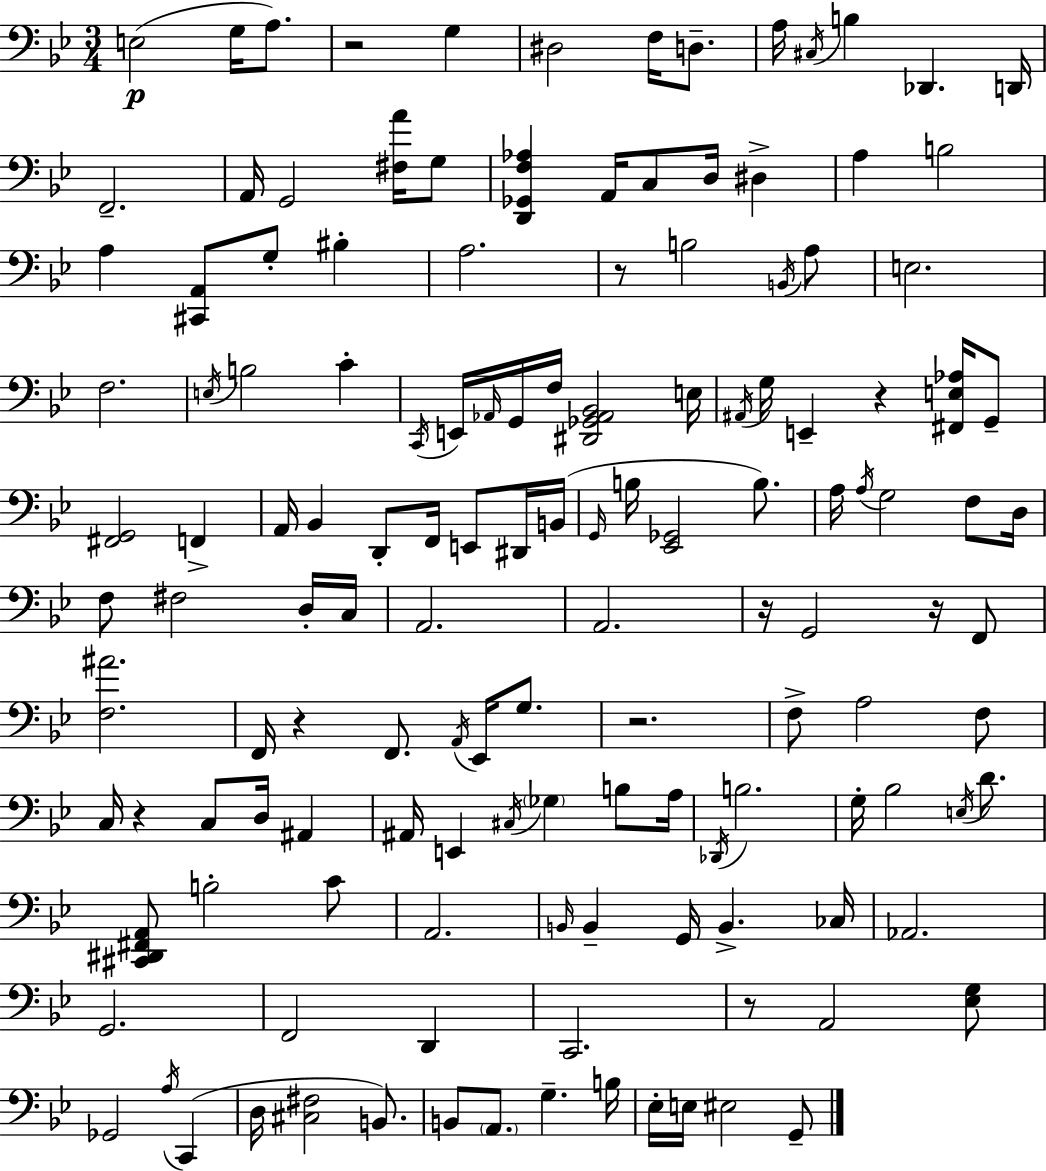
{
  \clef bass
  \numericTimeSignature
  \time 3/4
  \key g \minor
  e2(\p g16 a8.) | r2 g4 | dis2 f16 d8.-- | a16 \acciaccatura { cis16 } b4 des,4. d,16 | \break f,2.-- | a,16 g,2 <fis a'>16 g8 | <d, ges, f aes>4 a,16 c8 d16 dis4-> | a4 b2 | \break a4 <cis, a,>8 g8-. bis4-. | a2. | r8 b2 \acciaccatura { b,16 } a8 | e2. | \break f2. | \acciaccatura { e16 } b2 c'4-. | \acciaccatura { c,16 } e,16 \grace { aes,16 } g,16 f16 <dis, ges, aes, bes,>2 e16 | \acciaccatura { ais,16 } g16 e,4-- r4 <fis, e aes>16 g,8-- | \break <fis, g,>2 f,4-> | a,16 bes,4 d,8-. f,16 e,8 dis,16 b,16( | \grace { g,16 } b16 <ees, ges,>2 b8.) | a16 \acciaccatura { a16 } g2 f8 d16 | \break f8 fis2 d16-. c16 | a,2. | a,2. | r16 g,2 r16 f,8 | \break <f ais'>2. | f,16 r4 f,8. \acciaccatura { a,16 } ees,16 g8. | r2. | f8-> a2 f8 | \break c16 r4 c8 d16 ais,4 | ais,16 e,4 \acciaccatura { cis16 } \parenthesize ges4 b8 a16 | \acciaccatura { des,16 } b2. | g16-. bes2 \acciaccatura { e16 } d'8. | \break <cis, dis, fis, a,>8 b2-. c'8 | a,2. | \grace { b,16 } b,4-- g,16 b,4.-> ces16 | aes,2. | \break g,2. | f,2 d,4 | c,2. | r8 a,2 <ees g>8 | \break ges,2 \acciaccatura { a16 } c,4( | d16 <cis fis>2 b,8.) | b,8 \parenthesize a,8. g4.-- b16 | ees16-. e16 eis2 g,8-- | \break \bar "|."
}